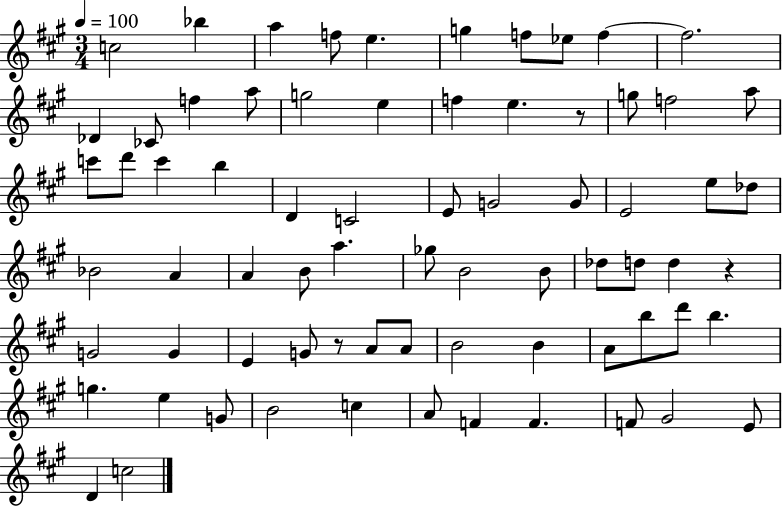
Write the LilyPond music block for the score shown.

{
  \clef treble
  \numericTimeSignature
  \time 3/4
  \key a \major
  \tempo 4 = 100
  c''2 bes''4 | a''4 f''8 e''4. | g''4 f''8 ees''8 f''4~ | f''2. | \break des'4 ces'8 f''4 a''8 | g''2 e''4 | f''4 e''4. r8 | g''8 f''2 a''8 | \break c'''8 d'''8 c'''4 b''4 | d'4 c'2 | e'8 g'2 g'8 | e'2 e''8 des''8 | \break bes'2 a'4 | a'4 b'8 a''4. | ges''8 b'2 b'8 | des''8 d''8 d''4 r4 | \break g'2 g'4 | e'4 g'8 r8 a'8 a'8 | b'2 b'4 | a'8 b''8 d'''8 b''4. | \break g''4. e''4 g'8 | b'2 c''4 | a'8 f'4 f'4. | f'8 gis'2 e'8 | \break d'4 c''2 | \bar "|."
}